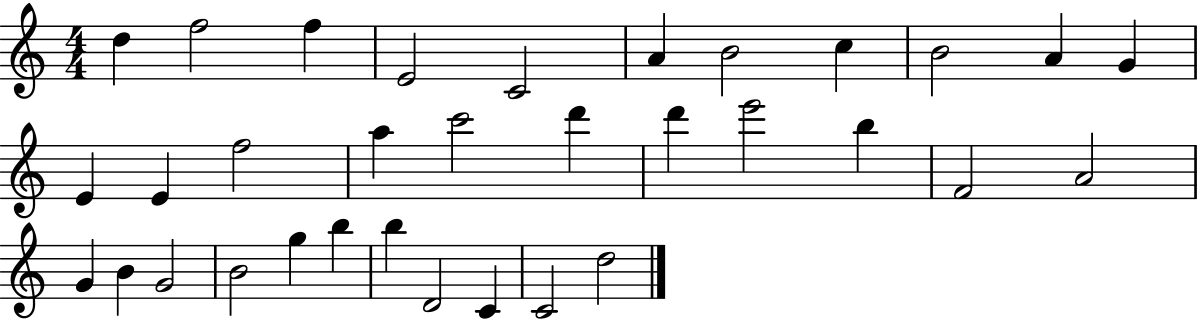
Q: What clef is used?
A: treble